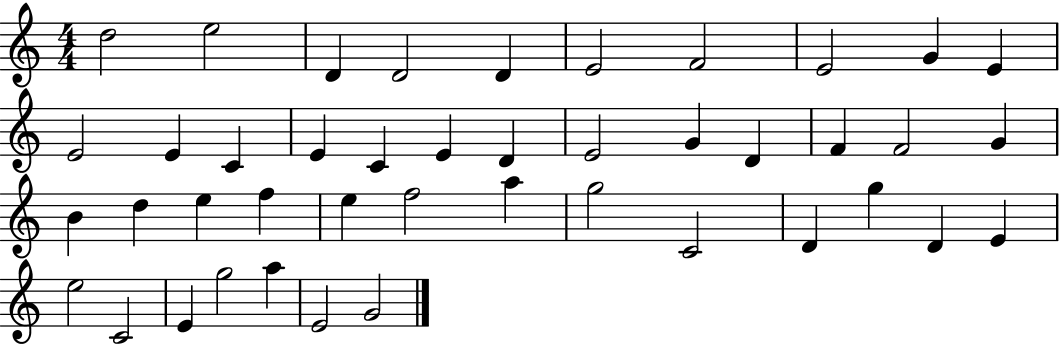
{
  \clef treble
  \numericTimeSignature
  \time 4/4
  \key c \major
  d''2 e''2 | d'4 d'2 d'4 | e'2 f'2 | e'2 g'4 e'4 | \break e'2 e'4 c'4 | e'4 c'4 e'4 d'4 | e'2 g'4 d'4 | f'4 f'2 g'4 | \break b'4 d''4 e''4 f''4 | e''4 f''2 a''4 | g''2 c'2 | d'4 g''4 d'4 e'4 | \break e''2 c'2 | e'4 g''2 a''4 | e'2 g'2 | \bar "|."
}